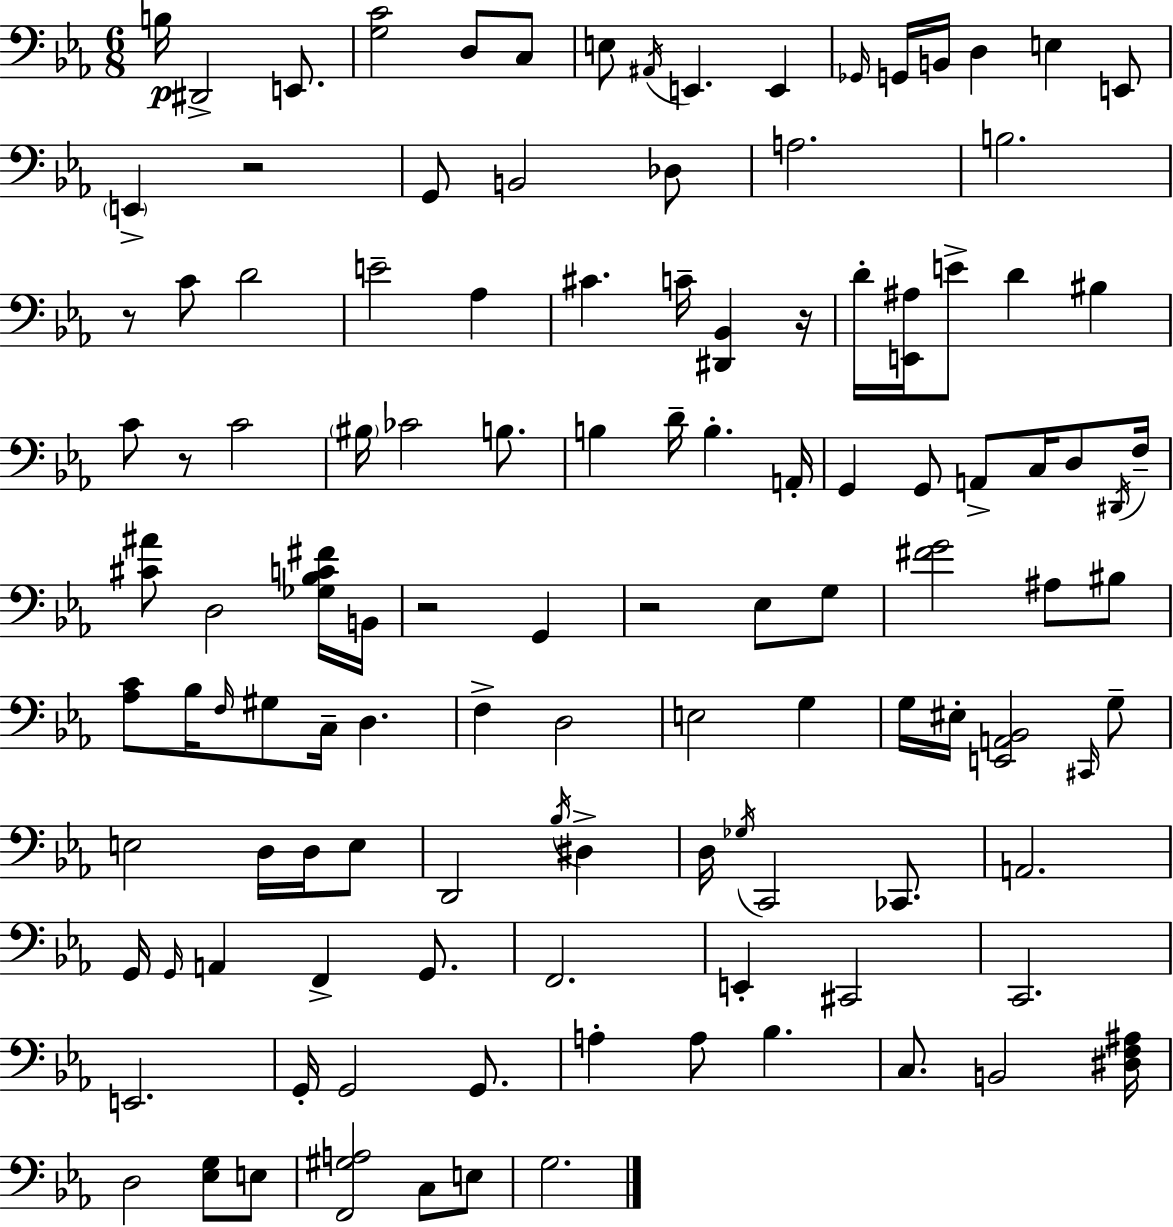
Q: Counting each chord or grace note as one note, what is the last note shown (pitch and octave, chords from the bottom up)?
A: G3